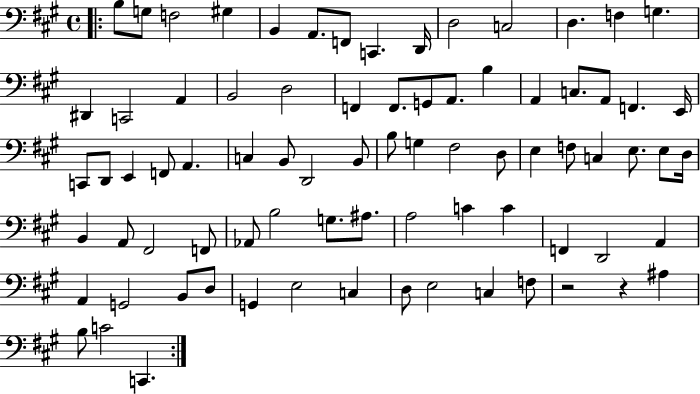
X:1
T:
M:C
L:1/8
K:A clef=bass
|: B, =G, =F,4 ^G,2 | B,,2 A,,3/2 =F,, =C,,3 D,,/2 | D,4 =C,4 | D,3 =F,2 =G,3 |
^D,,2 =C,,4 A,,2 | B,,4 D,4 | =F,,2 =F,,3/2 =G,, A,,3/2 B,2 | A,,2 =C,3/2 A,, =F,,3 E,,/2 |
=C,, D,, E,,2 =F,, A,,3 | =C,2 B,, D,,4 B,, | B, =G,2 F,4 D, | E,2 =F, =C,2 E,3/2 E, D,/2 |
B,,2 A,, F,,4 =F,, | _A,, B,4 =G,3/2 ^A,3/2 | A,4 =C2 =C2 | =F,,2 D,,4 A,,2 |
A,,2 =G,,4 B,, D, | =G,,2 E,4 =C,2 | D, E,4 =C,2 =F, | z4 z2 ^A,2 |
B, =C4 =C,,3 :|